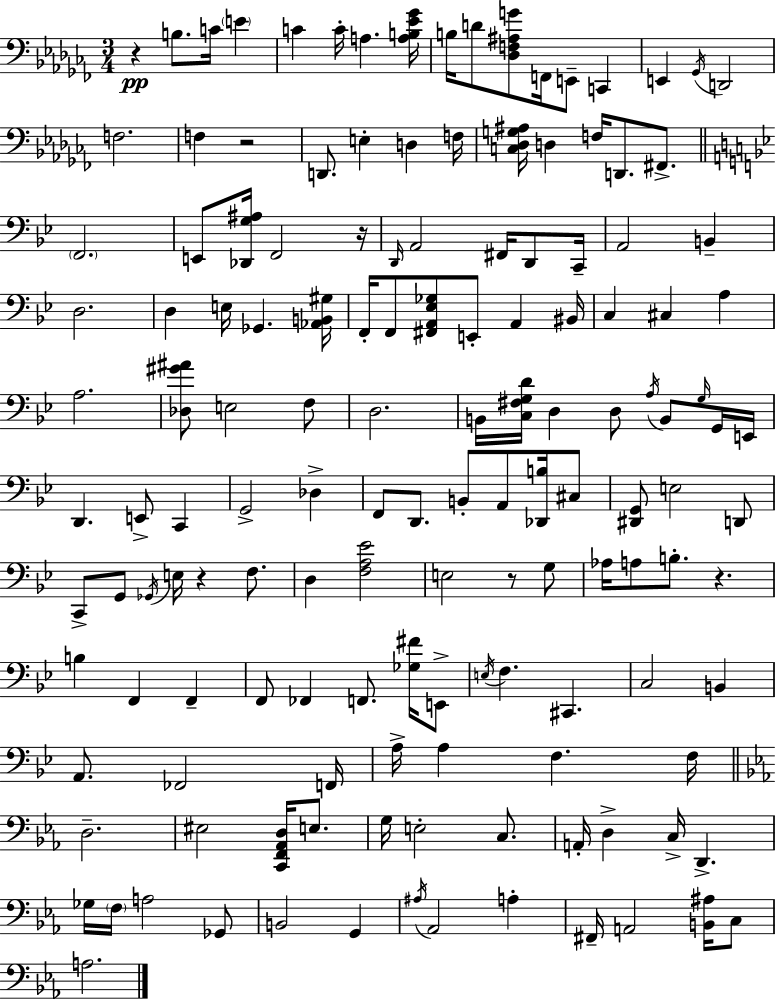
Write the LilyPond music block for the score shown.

{
  \clef bass
  \numericTimeSignature
  \time 3/4
  \key aes \minor
  r4\pp b8. c'16 \parenthesize e'4 | c'4 c'16-. a4. <a b ees' ges'>16 | b16 d'8 <des f ais g'>8 f,16 e,8-- c,4 | e,4 \acciaccatura { ges,16 } d,2 | \break f2. | f4 r2 | d,8. e4-. d4 f16 | <c des g ais>16 d4 f16 d,8. fis,8.-> | \break \bar "||" \break \key bes \major \parenthesize f,2. | e,8 <des, g ais>16 f,2 r16 | \grace { d,16 } a,2 fis,16 d,8 c,16-- | a,2 b,4-- | \break d2. | d4 e16 ges,4. <aes, b, gis>16 | f,16-. f,8 <fis, a, ees ges>8 e,8-. a,4 bis,16 | c4 cis4 a4 | \break a2. | <des gis' ais'>8 e2 f8 | d2. | b,16 <c fis g d'>16 d4 d8 \acciaccatura { a16 } b,8 \grace { g16 } g,16 e,16 | \break d,4. e,8-> c,4 | g,2-> des4-> | f,8 d,8. b,8-. a,8 <des, b>16 cis8 | <dis, g,>8 e2 d,8 | \break c,8-> g,8 \acciaccatura { ges,16 } e16 r4 f8. | d4 <f a ees'>2 | e2 r8 g8 | aes16 a8 b8.-. r4. | \break b4 f,4 f,4-- | f,8 fes,4 f,8. <ges fis'>16 e,8-> | \acciaccatura { e16 } f4. cis,4. | c2 b,4 | \break a,8. fes,2 f,16 | a16-> a4 f4. f16 | \bar "||" \break \key ees \major d2.-- | eis2 <c, f, aes, d>16 e8. | g16 e2-. c8. | a,16-. d4-> c16-> d,4.-> | \break ges16 \parenthesize f16 a2 ges,8 | b,2 g,4 | \acciaccatura { ais16 } aes,2 a4-. | fis,16-- a,2 <b, ais>16 c8 | \break a2. | \bar "|."
}